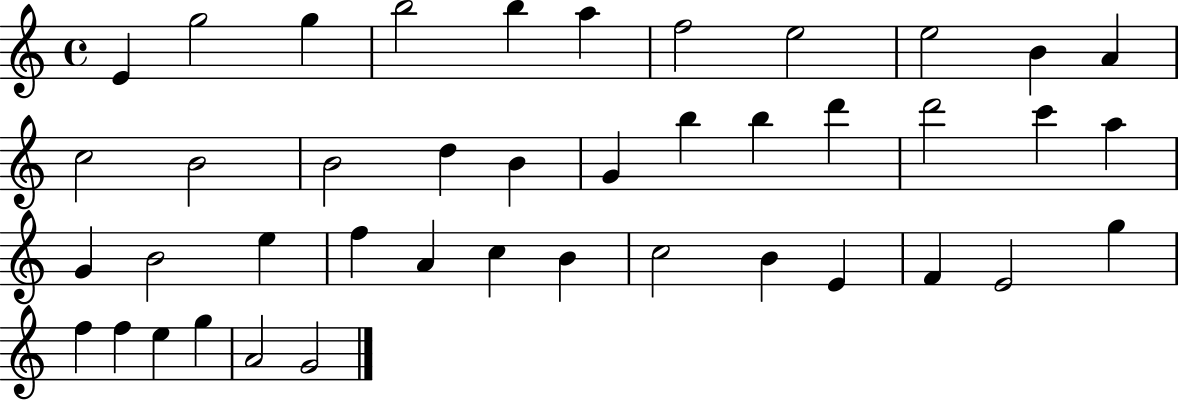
{
  \clef treble
  \time 4/4
  \defaultTimeSignature
  \key c \major
  e'4 g''2 g''4 | b''2 b''4 a''4 | f''2 e''2 | e''2 b'4 a'4 | \break c''2 b'2 | b'2 d''4 b'4 | g'4 b''4 b''4 d'''4 | d'''2 c'''4 a''4 | \break g'4 b'2 e''4 | f''4 a'4 c''4 b'4 | c''2 b'4 e'4 | f'4 e'2 g''4 | \break f''4 f''4 e''4 g''4 | a'2 g'2 | \bar "|."
}